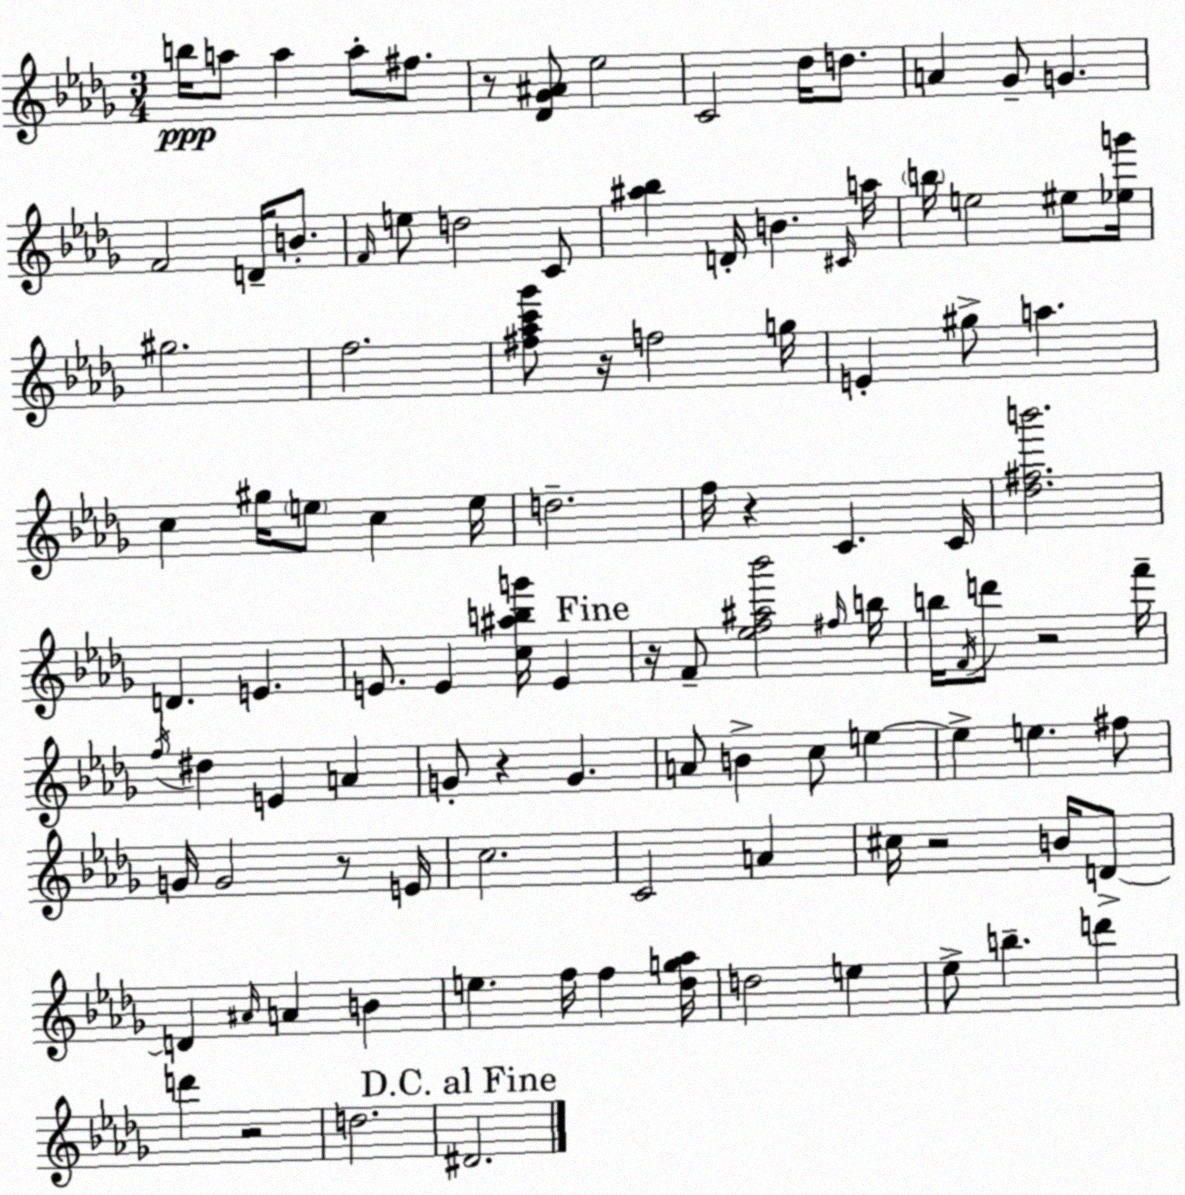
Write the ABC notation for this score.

X:1
T:
M:3/4
L:1/8
K:Bbm
!ppp!=b/2 =a =a2 .=a ^f3/2 | z [DG^A] e4 | C4 d/2 =d3/2 | =A2 !tenuto!G =G3 |
F4 !tenuto!=D/2 .=B3/2 | {F/2} =e =d4 C | [^ab]2 .=D/2 =B3 {^C/2} =a/2 | =b/2 =e4 ^e [_e=g']/2 |
^g6 | f6 | [^fac'g'] z/2 =f4 =g/2 | .=E2 !accent!^g =a3 |
c2 ^g/2 =e c2 =e/2 | !tenuto!=d6 | f/2 z2 C3 C/2 | [d^f=b']6 |
=D3 =E3 | =E3/2 =E2 [c^a=b=g']/2 =E2 "^Fine"| z/2 !tenuto!F [ef^ab']4 {^f/2} =b/2 | =b/2 {/F/2} =d' z4 !tenuto!f'/2 |
{/f/2} ^d2 =E2 =A2 | .=G z2 =G3 | =A !accent!=B2 c =e2- | !accent!=e2 =e3 ^f |
=G/2 =G4 z =E/2 | c6 | C4 =A2 | ^c/2 z4 =B/2 !accent!=D- |
=D2 {^A/2} =A2 =B2 | =e3 f/2 f2 [d=ga]/2 | =d4 =e2 | !accent!e !tenuto!=b3 =d'2 |
=d'2 z4 | =d6 | ^D6 "^D.C. al Fine"|]